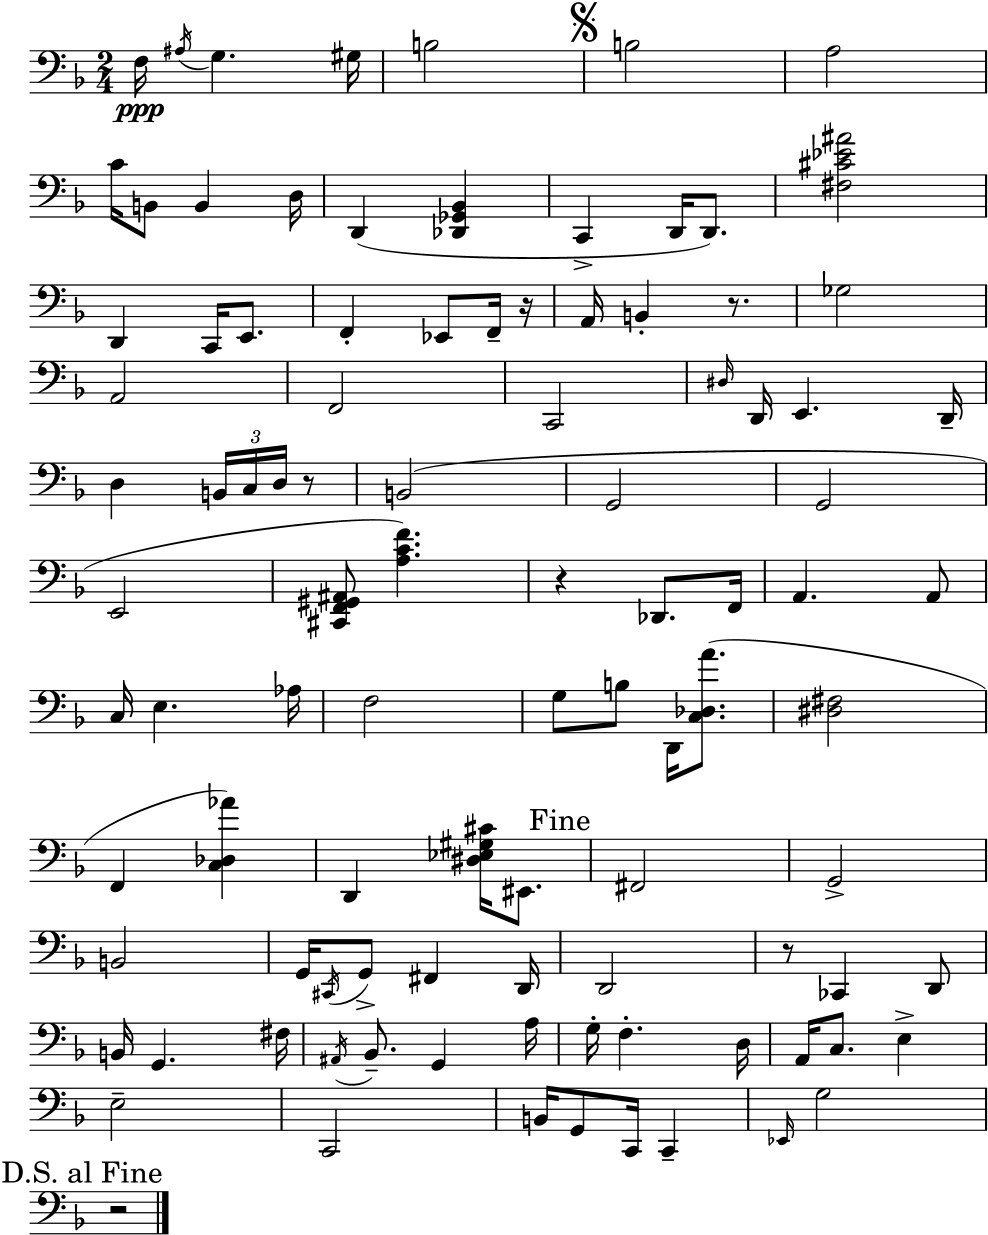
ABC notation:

X:1
T:
M:2/4
L:1/8
K:F clef=bass
!ppp!F,/2 {/^A,/2} G,3 ^G,/2 | =B,4 !segno!| =B,4 | A,4 |
C/2 =B,, =B,,2 D,/2 | (D,,2 [_D,,_G,,B,,]2 | !accent!C,,2 D,,/2 D,,3/2) | [^F,^C_E^A]4 |
D,,2 C,,/2 E,,3/2 | .F,,2 _E,, !tenuto!F,,/2 z/2 | A,,/2 .=B,,2 z3/2 | _G,4 |
A,,4 | F,,4 | C,,4 | {^D,/2} =D,,/2 E,,3 !tenuto!=D,,/2 |
D,2 (3=B,,/2 C,/2 D,/2 z | (=B,,4 | G,,4 | G,,4 |
E,,4 | [^C,,F,,^G,,^A,,] [=A,=CF]3) | z2 _D,,3/2 F,,/2 | A,,3 A,, |
C,/2 E,3 _A,/2 | F,4 | G, =B, D,,/2 ([C,_D,A]3/2 | [^D,^F,]4 |
F,,2 [C,_D,_A]2) | D,,2 [^D,_E,^G,^C]/2 ^E,,3/2 "^Fine"| ^F,,4 | !accent!G,,4 |
=B,,4 | G,,/2 {/^C,,/2} !accent!G,, ^F,,2 D,,/2 | D,,4 | z _C,,2 D,, |
=B,,/2 G,,3 ^F,/2 | {/^A,,/2} !tenuto!B,,3/2 G,,2 =A,/2 | .G,/2 .F,3 D,/2 | A,,/2 C,3/2 !accent!E,2 |
!tenuto!E,4 | C,,4 | =B,,/2 G,, C,,/2 !tenuto!C,,2 | {_E,,/2} G,4 |
z4 "^D.S. al Fine"|]